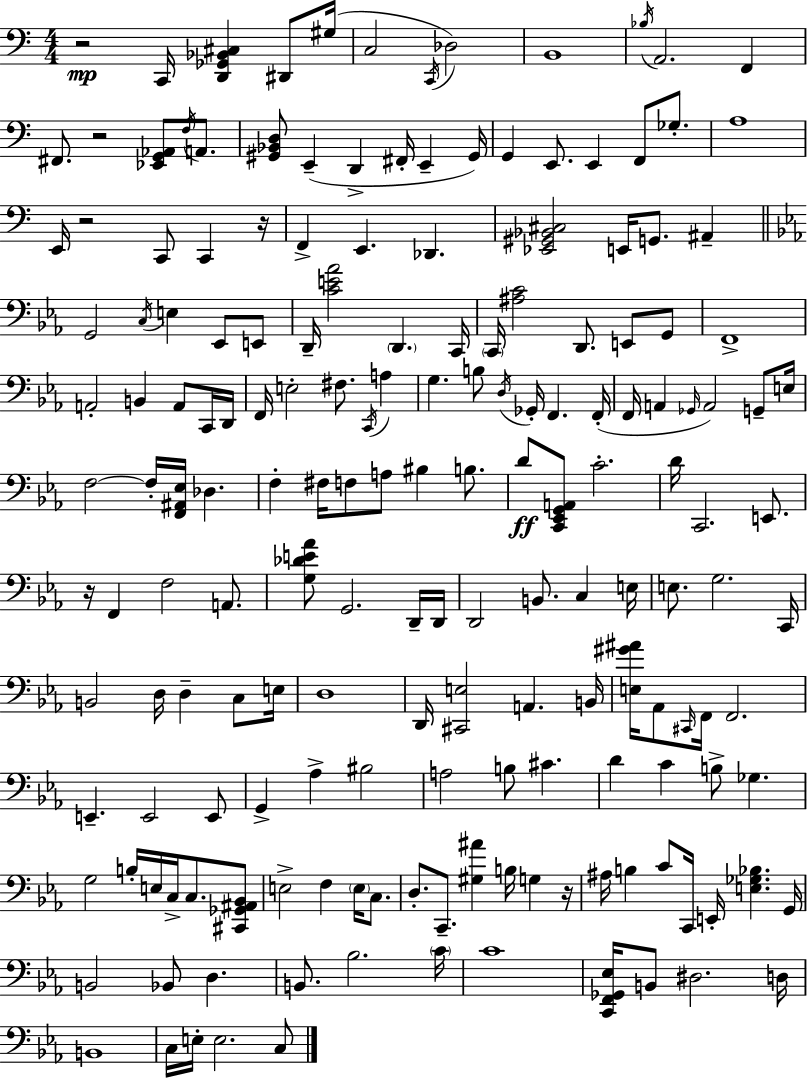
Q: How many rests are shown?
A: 6